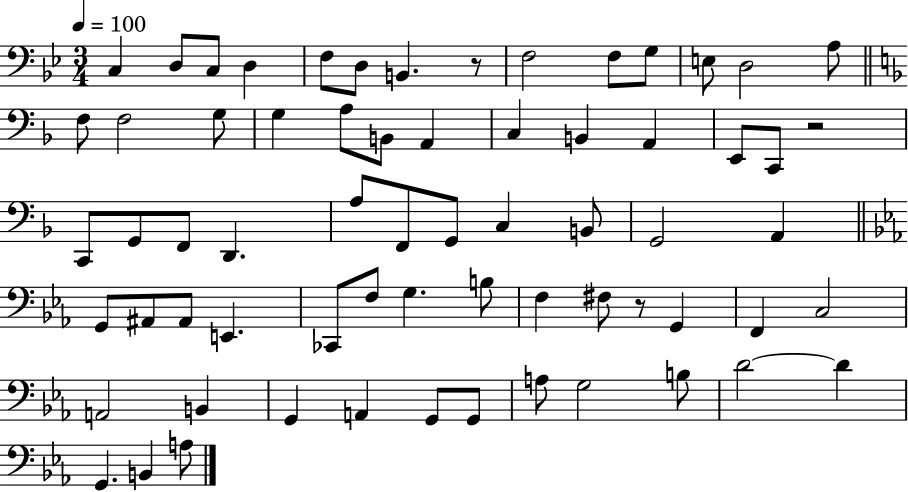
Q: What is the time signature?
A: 3/4